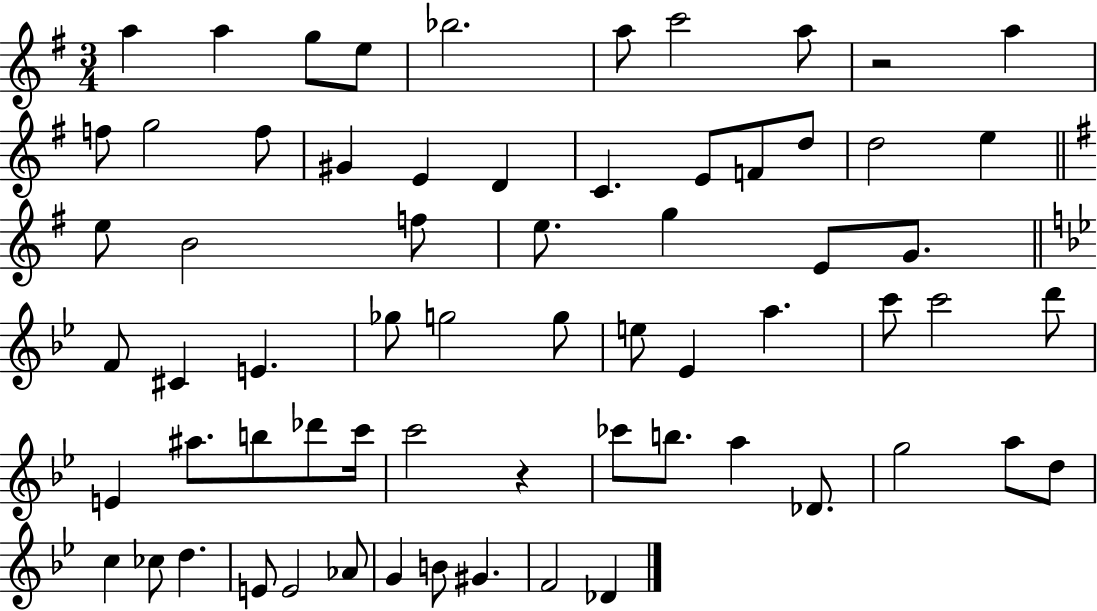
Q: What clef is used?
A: treble